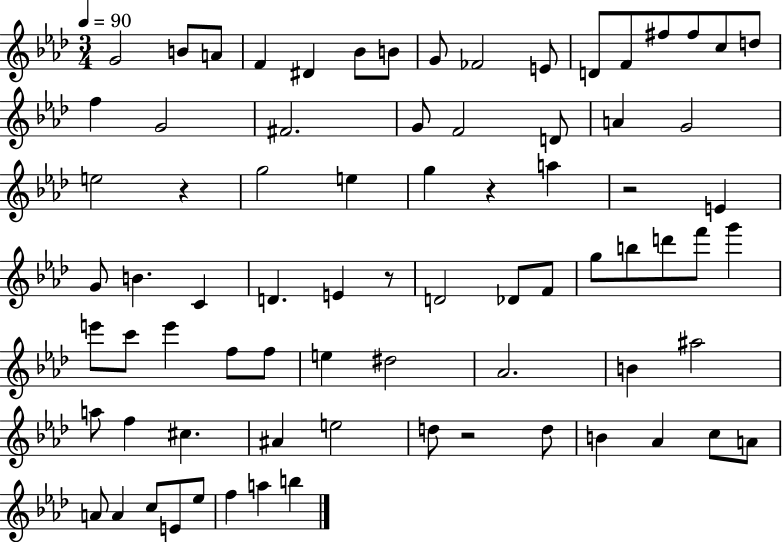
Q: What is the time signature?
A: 3/4